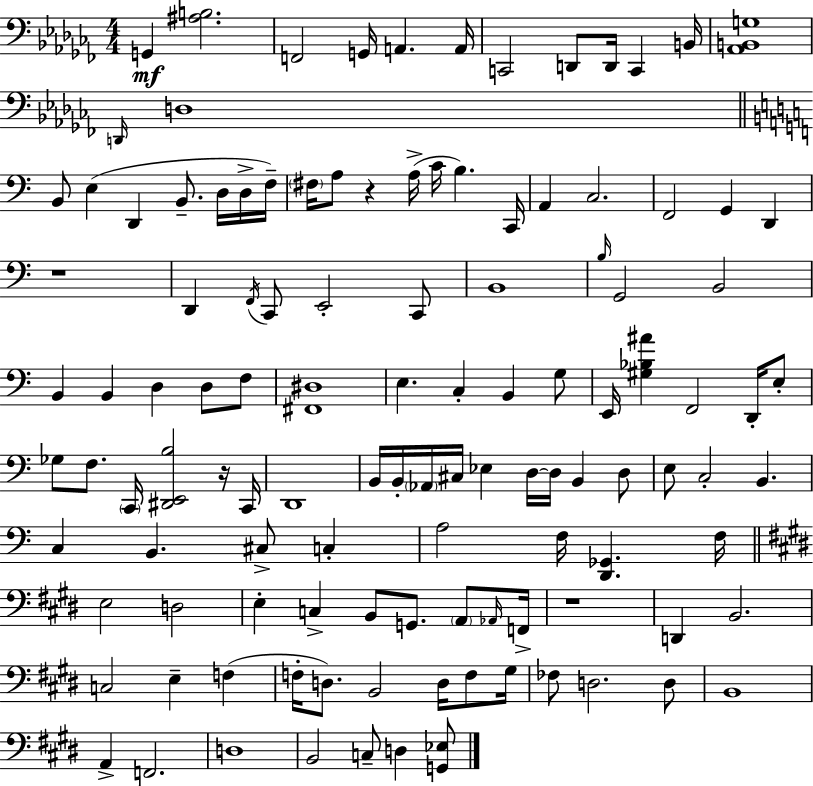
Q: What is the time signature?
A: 4/4